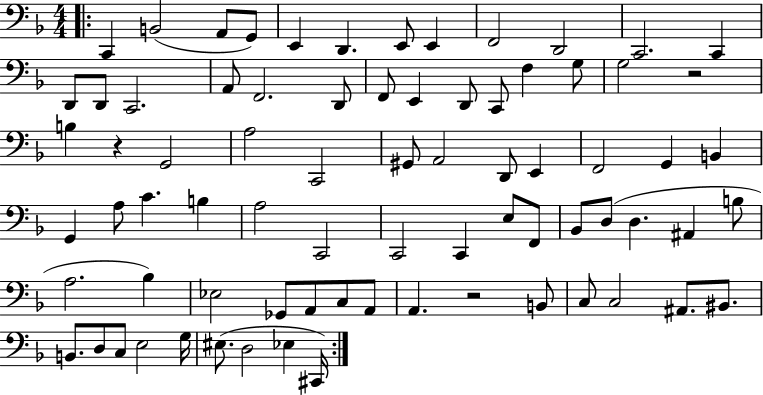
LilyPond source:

{
  \clef bass
  \numericTimeSignature
  \time 4/4
  \key f \major
  \repeat volta 2 { \bar ".|:" c,4 b,2( a,8 g,8) | e,4 d,4. e,8 e,4 | f,2 d,2 | c,2. c,4 | \break d,8 d,8 c,2. | a,8 f,2. d,8 | f,8 e,4 d,8 c,8 f4 g8 | g2 r2 | \break b4 r4 g,2 | a2 c,2 | gis,8 a,2 d,8 e,4 | f,2 g,4 b,4 | \break g,4 a8 c'4. b4 | a2 c,2 | c,2 c,4 e8 f,8 | bes,8 d8( d4. ais,4 b8 | \break a2. bes4) | ees2 ges,8 a,8 c8 a,8 | a,4. r2 b,8 | c8 c2 ais,8. bis,8. | \break b,8. d8 c8 e2 g16 | eis8.( d2 ees4 cis,16) | }
}